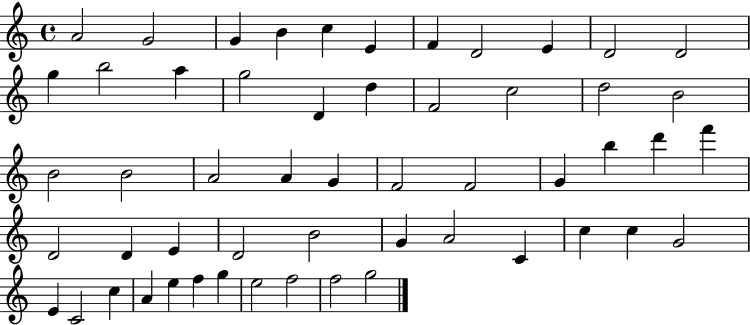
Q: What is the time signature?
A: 4/4